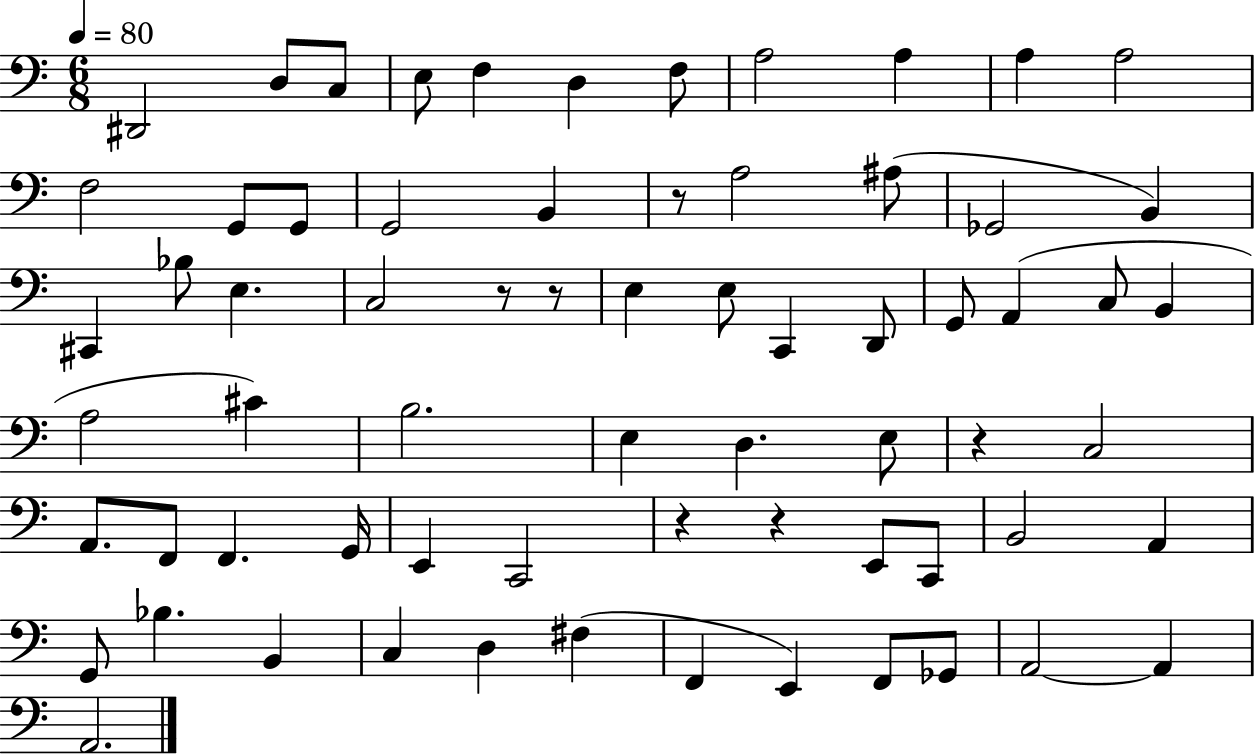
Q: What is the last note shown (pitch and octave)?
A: A2